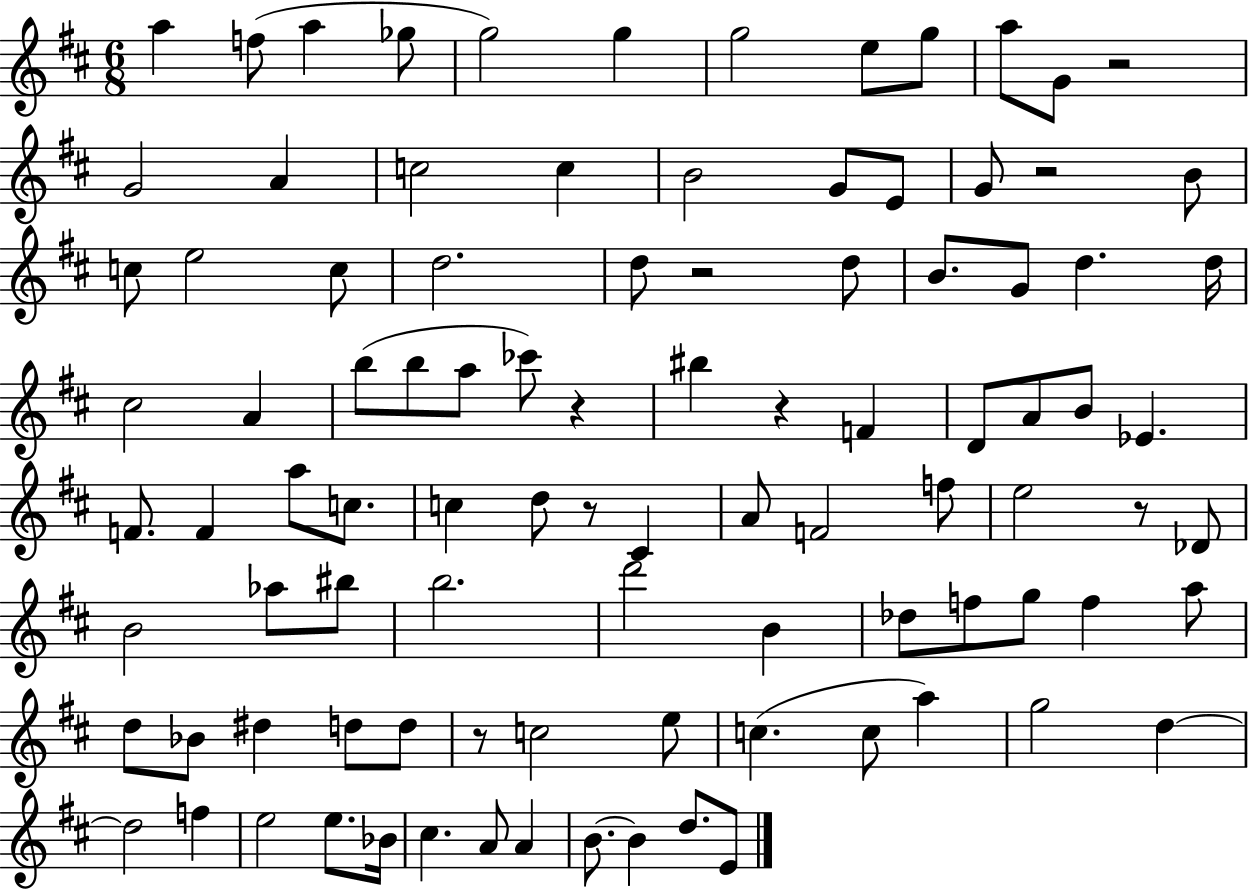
X:1
T:
M:6/8
L:1/8
K:D
a2 (=f a2 _g | g4) g2 | g4 e g | a G z4 |
G4 A2 | =c4 =c2 | B4 G E | G z4 B |
=c e4 =c | d6 | d z4 d | B3/2 G d3 d/2 |
c4 A2 | (b b a _c') z2 | ^b2 z2 =F2 | D A B _E3 |
=F3/2 =F2 a =c3/2 | =c2 d z ^C2 | A =F4 =f | e4 z _D |
B4 _a ^b | b6 | d'4 B2 | _d =f g =f2 a |
d _B ^d2 =d =d | z =c4 e | (=c3 =c a2) | g4 d2- |
d4 =f2 | e4 e3/2 _B/2 | c3 A A2 | B3/2- B2 d3/2 E |]